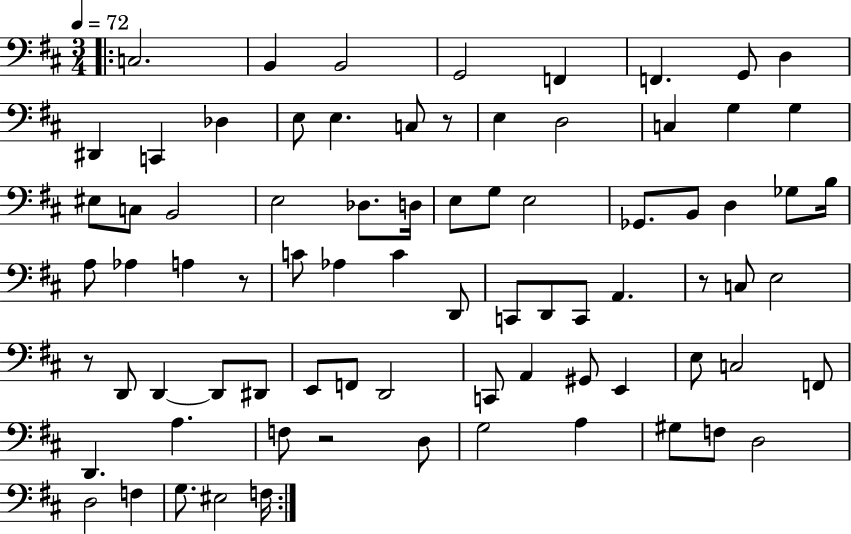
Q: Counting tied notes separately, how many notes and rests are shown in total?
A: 79